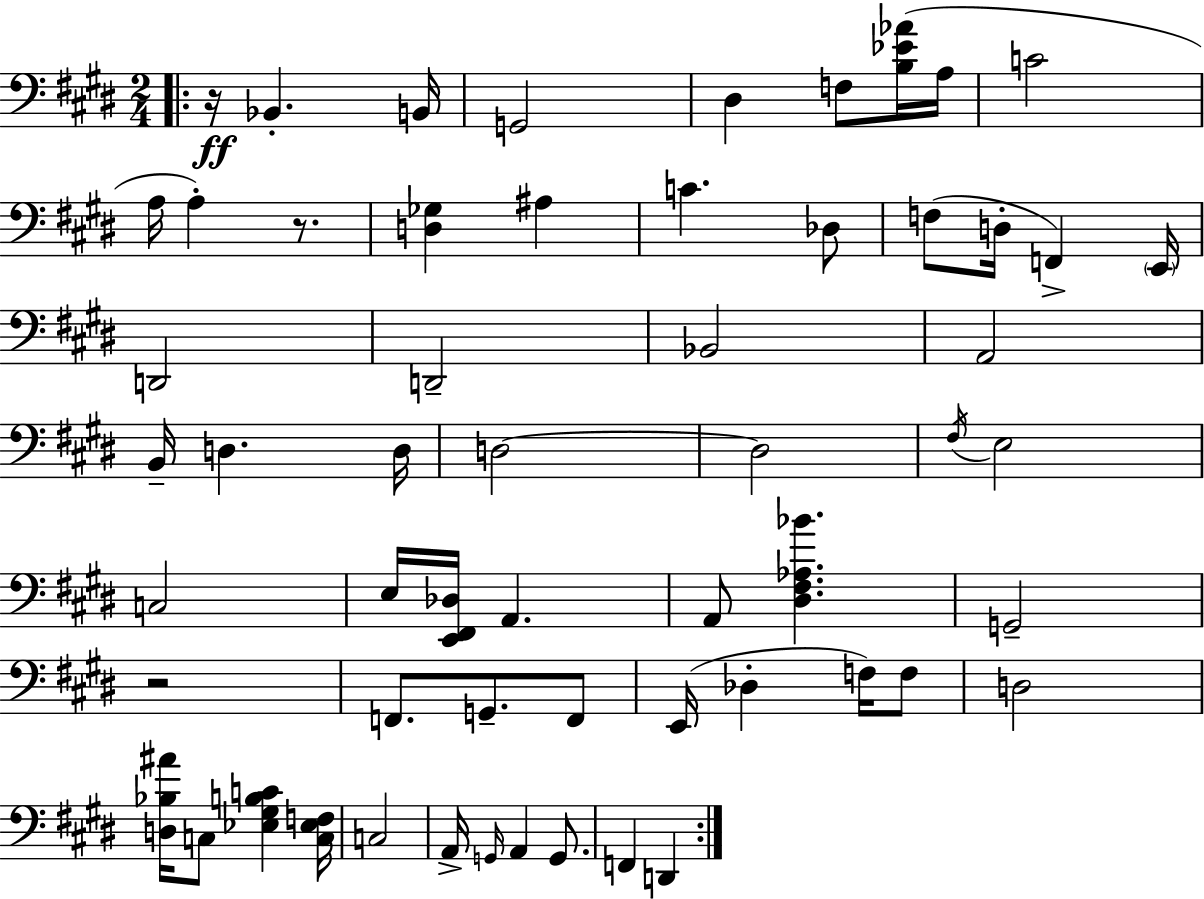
R/s Bb2/q. B2/s G2/h D#3/q F3/e [B3,Eb4,Ab4]/s A3/s C4/h A3/s A3/q R/e. [D3,Gb3]/q A#3/q C4/q. Db3/e F3/e D3/s F2/q E2/s D2/h D2/h Bb2/h A2/h B2/s D3/q. D3/s D3/h D3/h {F#3/s} E3/h C3/h E3/s [E2,F#2,Db3]/s A2/q. A2/e [D#3,F#3,Ab3,Bb4]/q. G2/h R/h F2/e. G2/e. F2/e E2/s Db3/q F3/s F3/e D3/h [D3,Bb3,A#4]/s C3/e [Eb3,G#3,B3,C4]/q [C3,Eb3,F3]/s C3/h A2/s {G2/s} A2/q G2/e. F2/q D2/q